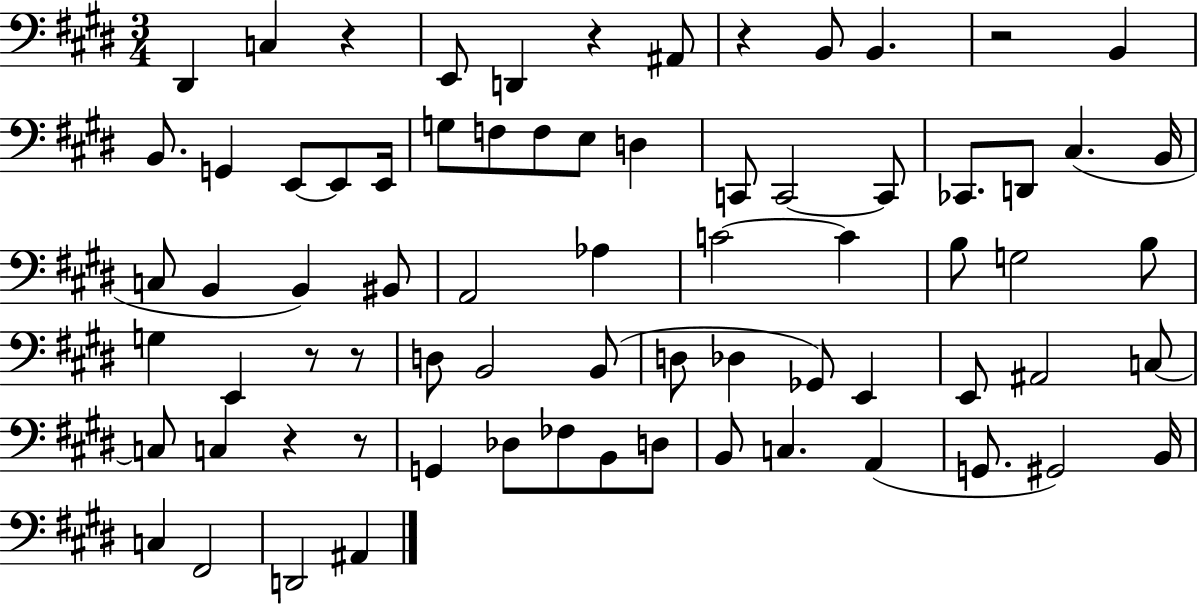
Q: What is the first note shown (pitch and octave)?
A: D#2